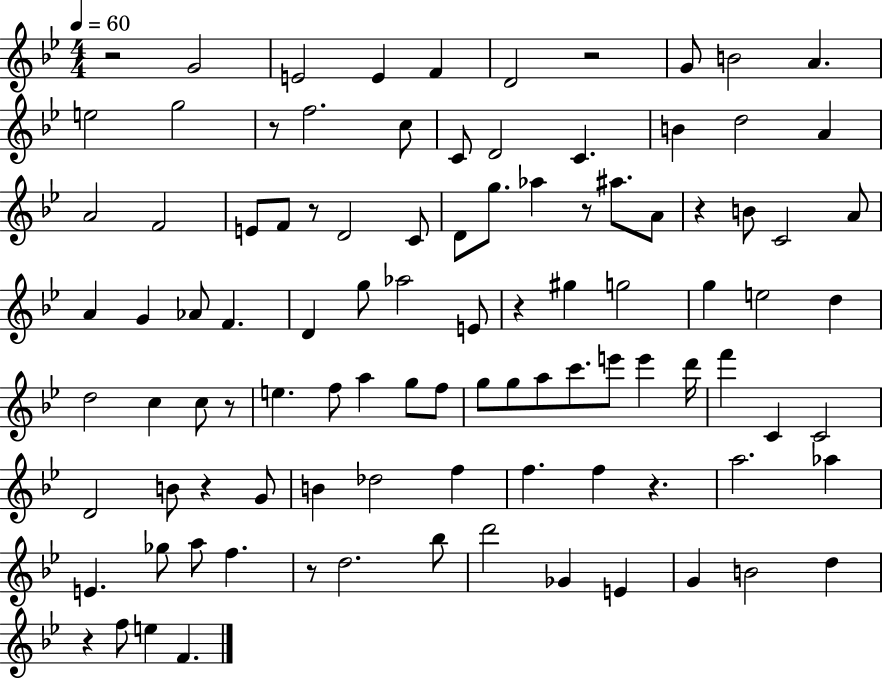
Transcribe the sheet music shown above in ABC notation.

X:1
T:
M:4/4
L:1/8
Q:1/4=60
K:Bb
z4 G4 | =E4 =E2 F2 | D4 z4 | G =B4 A3 |
=e4 g4 | z f6 c | C D4 C3 | =B2 d4 A2 |
A4 F4 | =E F z D4 C | D g3/2 _a2 z ^a3/2 =A | z2 =B C4 A |
A2 G2 _A F3 | D2 g _a4 =E | z2 ^g2 =g4 | g2 =e4 d2 |
d4 c2 c z | =e3 f a2 g f | g g a c'3/2 =e' =e'2 d'/2 | f'2 C2 C4 |
D4 =B z2 G | =B2 _d4 f2 | f3 f2 z3 | a6 _a2 |
=E3 _g a f3 | z d6 b | d'4 _G2 =E2 | G2 =B4 d2 |
z2 f =e2 F3 |]